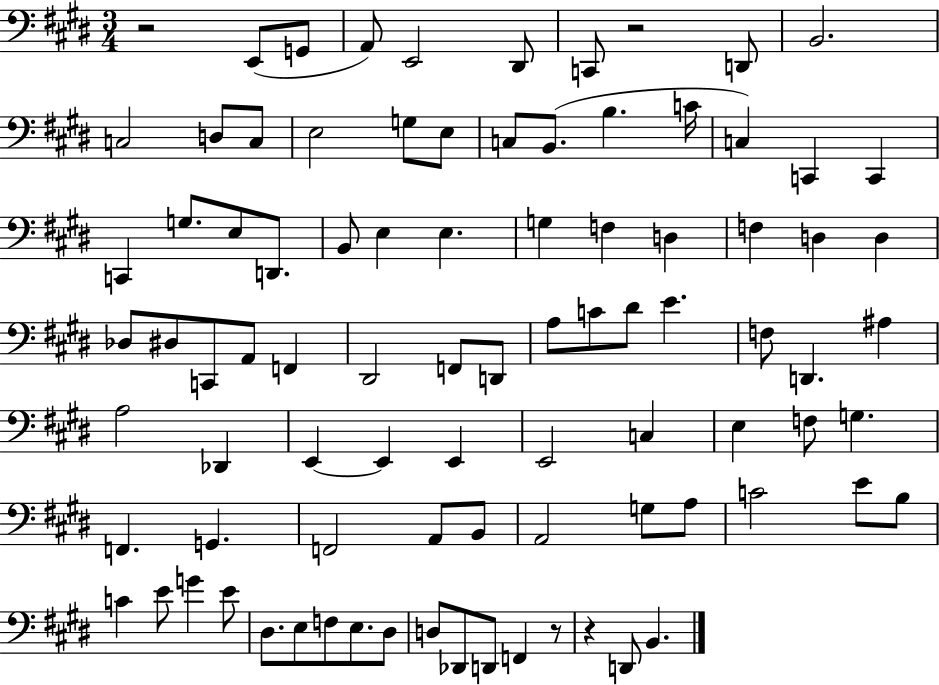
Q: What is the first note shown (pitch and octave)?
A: E2